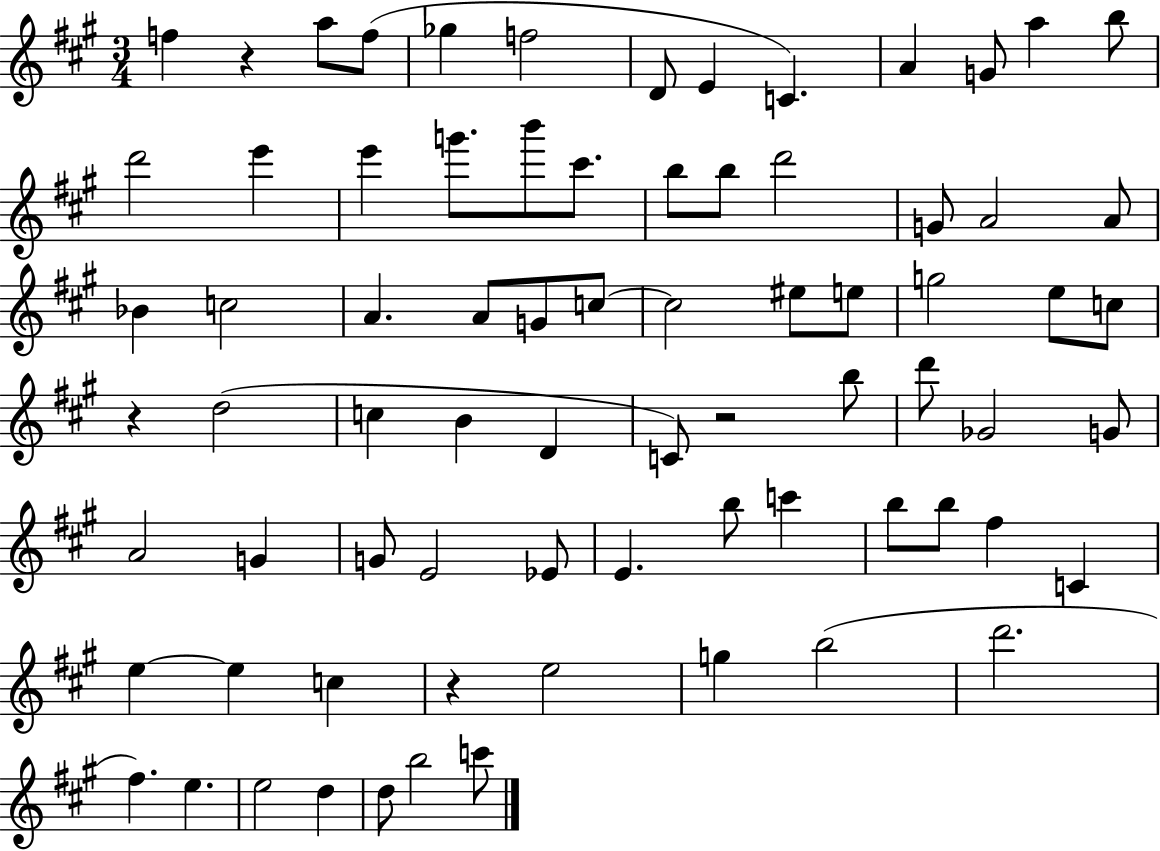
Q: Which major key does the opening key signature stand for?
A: A major